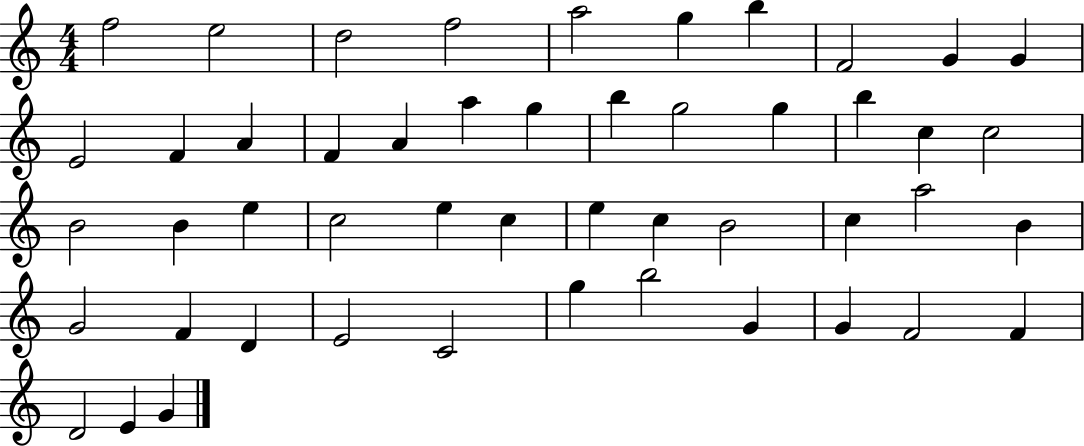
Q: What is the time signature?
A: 4/4